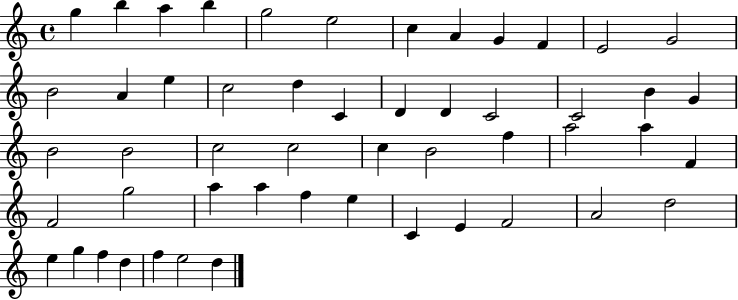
X:1
T:
M:C
L:1/8
K:C
g2 b2 a2 b2 | g4 e4 | c2 A2 G2 F2 | E4 G4 |
B4 A2 e2 | c4 d2 C2 | D2 D2 C4 | C4 B2 G2 |
B4 B4 | c4 c4 | c2 B4 f2 | a4 a2 F2 |
F4 g4 | a2 a2 f2 e2 | C2 E2 F4 | A4 d4 |
e2 g2 f2 d2 | f2 e4 d2 |]